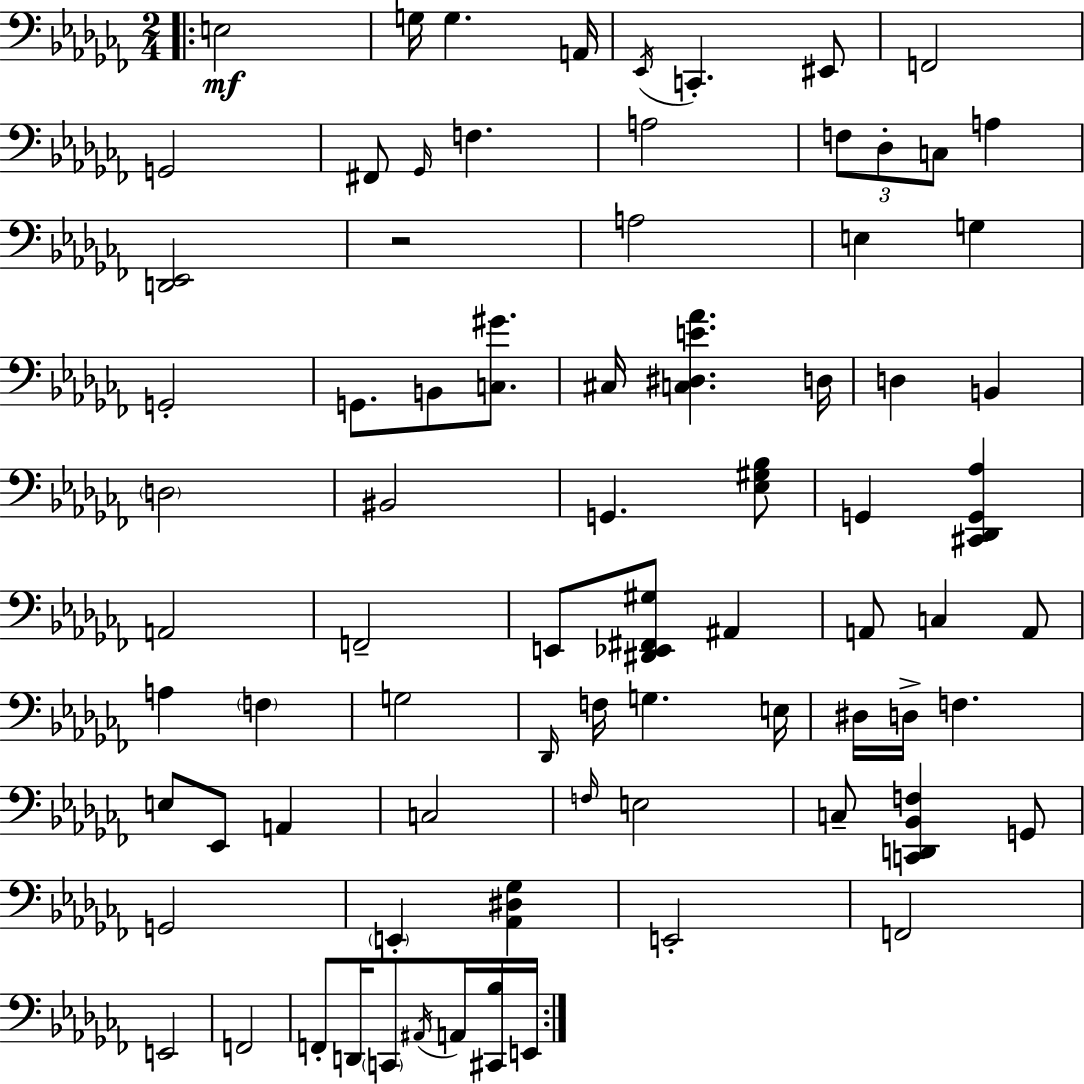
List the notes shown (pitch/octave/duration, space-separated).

E3/h G3/s G3/q. A2/s {Eb2/s} C2/q. E#2/e F2/h G2/h F#2/e {Gb2/s} F3/q. A3/h 3(F3/e Db3/e C3/e) A3/q [D2,Eb2]/h R/h A3/h E3/q G3/q G2/h G2/e. B2/e [C3,G#4]/e. C#3/s [C3,D#3,E4,Ab4]/q. D3/s D3/q B2/q D3/h B#2/h G2/q. [Eb3,G#3,Bb3]/e G2/q [C#2,Db2,G2,Ab3]/q A2/h F2/h E2/e [D#2,Eb2,F#2,G#3]/e A#2/q A2/e C3/q A2/e A3/q F3/q G3/h {Db2/s} F3/s G3/q. E3/s D#3/s D3/s F3/q. E3/e Eb2/e A2/q C3/h {F3/s} E3/h C3/e [C2,D2,Bb2,F3]/q G2/e G2/h E2/q [Ab2,D#3,Gb3]/q E2/h F2/h E2/h F2/h F2/e D2/s C2/e {A#2/s} A2/s [C#2,Bb3]/s E2/s